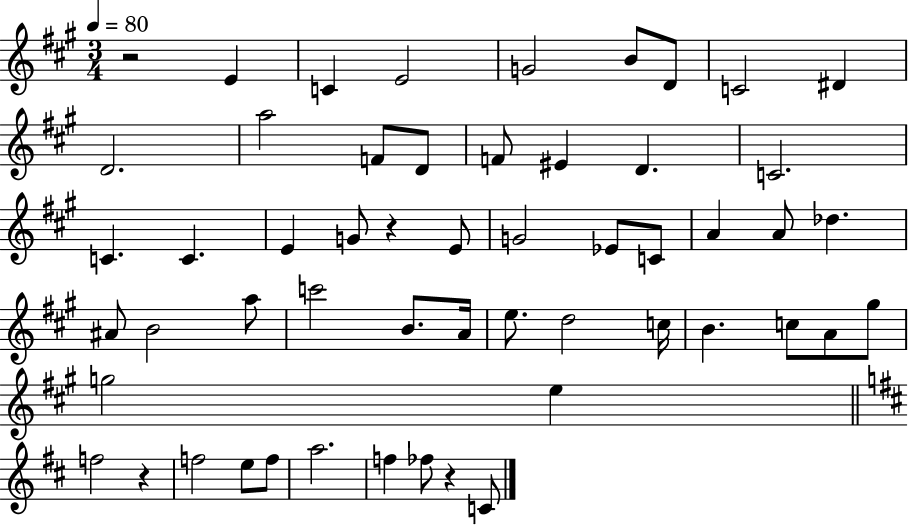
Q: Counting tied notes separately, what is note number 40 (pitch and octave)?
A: G#5